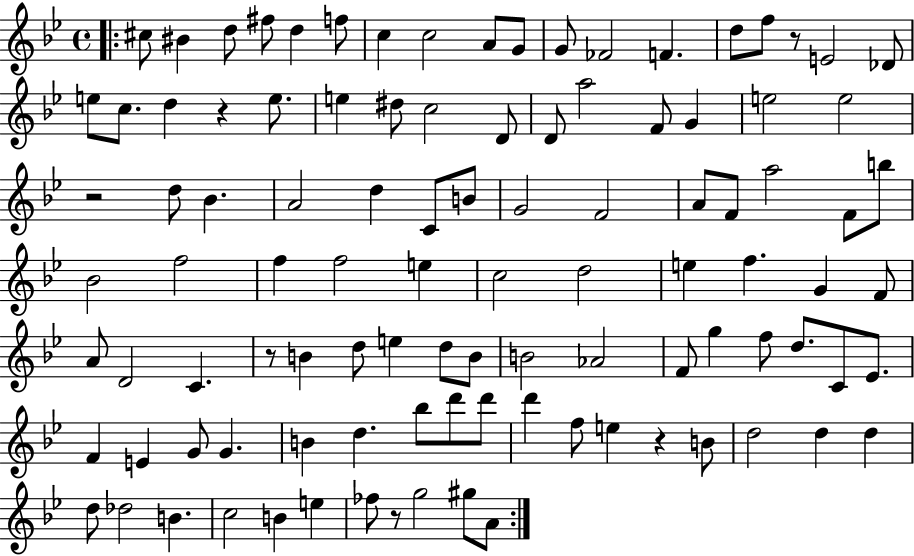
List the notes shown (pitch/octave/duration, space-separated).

C#5/e B#4/q D5/e F#5/e D5/q F5/e C5/q C5/h A4/e G4/e G4/e Fb4/h F4/q. D5/e F5/e R/e E4/h Db4/e E5/e C5/e. D5/q R/q E5/e. E5/q D#5/e C5/h D4/e D4/e A5/h F4/e G4/q E5/h E5/h R/h D5/e Bb4/q. A4/h D5/q C4/e B4/e G4/h F4/h A4/e F4/e A5/h F4/e B5/e Bb4/h F5/h F5/q F5/h E5/q C5/h D5/h E5/q F5/q. G4/q F4/e A4/e D4/h C4/q. R/e B4/q D5/e E5/q D5/e B4/e B4/h Ab4/h F4/e G5/q F5/e D5/e. C4/e Eb4/e. F4/q E4/q G4/e G4/q. B4/q D5/q. Bb5/e D6/e D6/e D6/q F5/e E5/q R/q B4/e D5/h D5/q D5/q D5/e Db5/h B4/q. C5/h B4/q E5/q Fb5/e R/e G5/h G#5/e A4/e